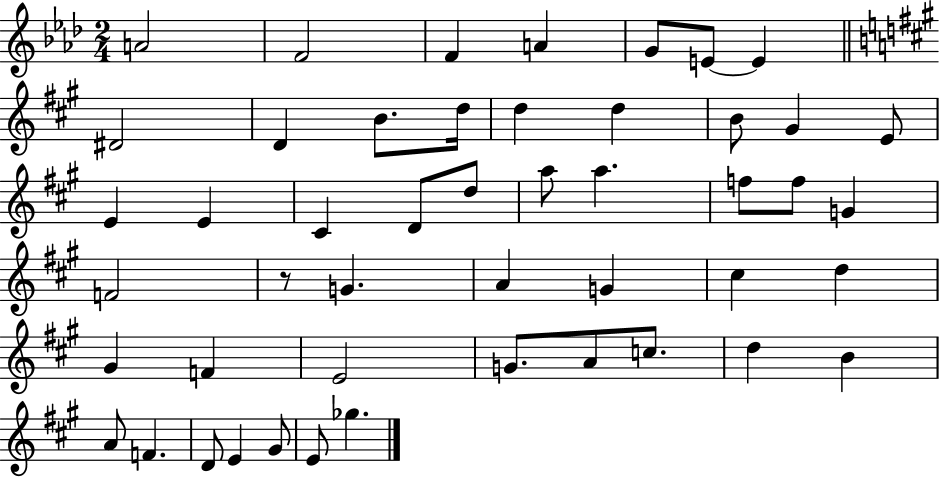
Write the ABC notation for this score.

X:1
T:
M:2/4
L:1/8
K:Ab
=A4 | F4 | F2 =A2 | G =E- =E2 ||
K:A
^D4 | D2 B3/2 d/2 | d2 d2 | B G2 E |
E2 E2 | C2 D d | a a3 | =f =f =G2 |
=F4 | z =G3 | A2 =G2 | c2 d2 |
G2 =F2 | E4 | =G3/2 A =c3/2 | d2 B2 |
A =F3 | D E2 G | E _g3 |]